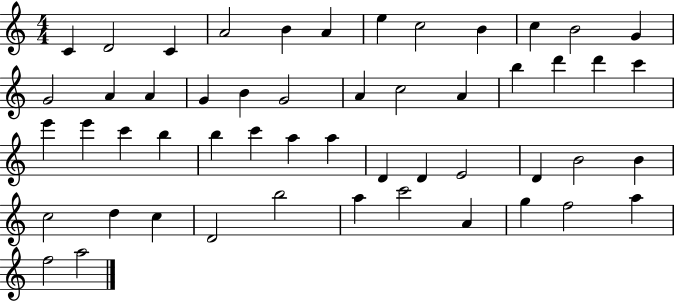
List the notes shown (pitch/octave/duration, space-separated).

C4/q D4/h C4/q A4/h B4/q A4/q E5/q C5/h B4/q C5/q B4/h G4/q G4/h A4/q A4/q G4/q B4/q G4/h A4/q C5/h A4/q B5/q D6/q D6/q C6/q E6/q E6/q C6/q B5/q B5/q C6/q A5/q A5/q D4/q D4/q E4/h D4/q B4/h B4/q C5/h D5/q C5/q D4/h B5/h A5/q C6/h A4/q G5/q F5/h A5/q F5/h A5/h